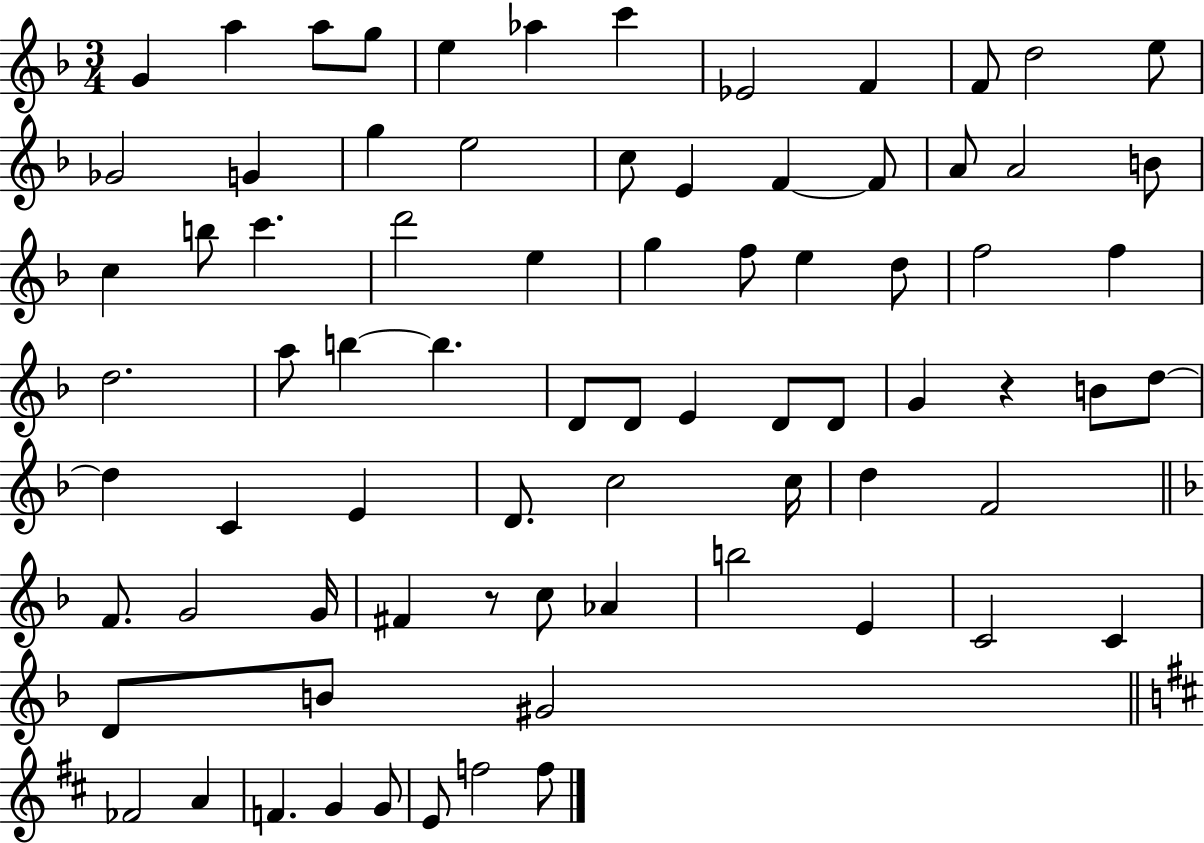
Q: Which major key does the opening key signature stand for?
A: F major